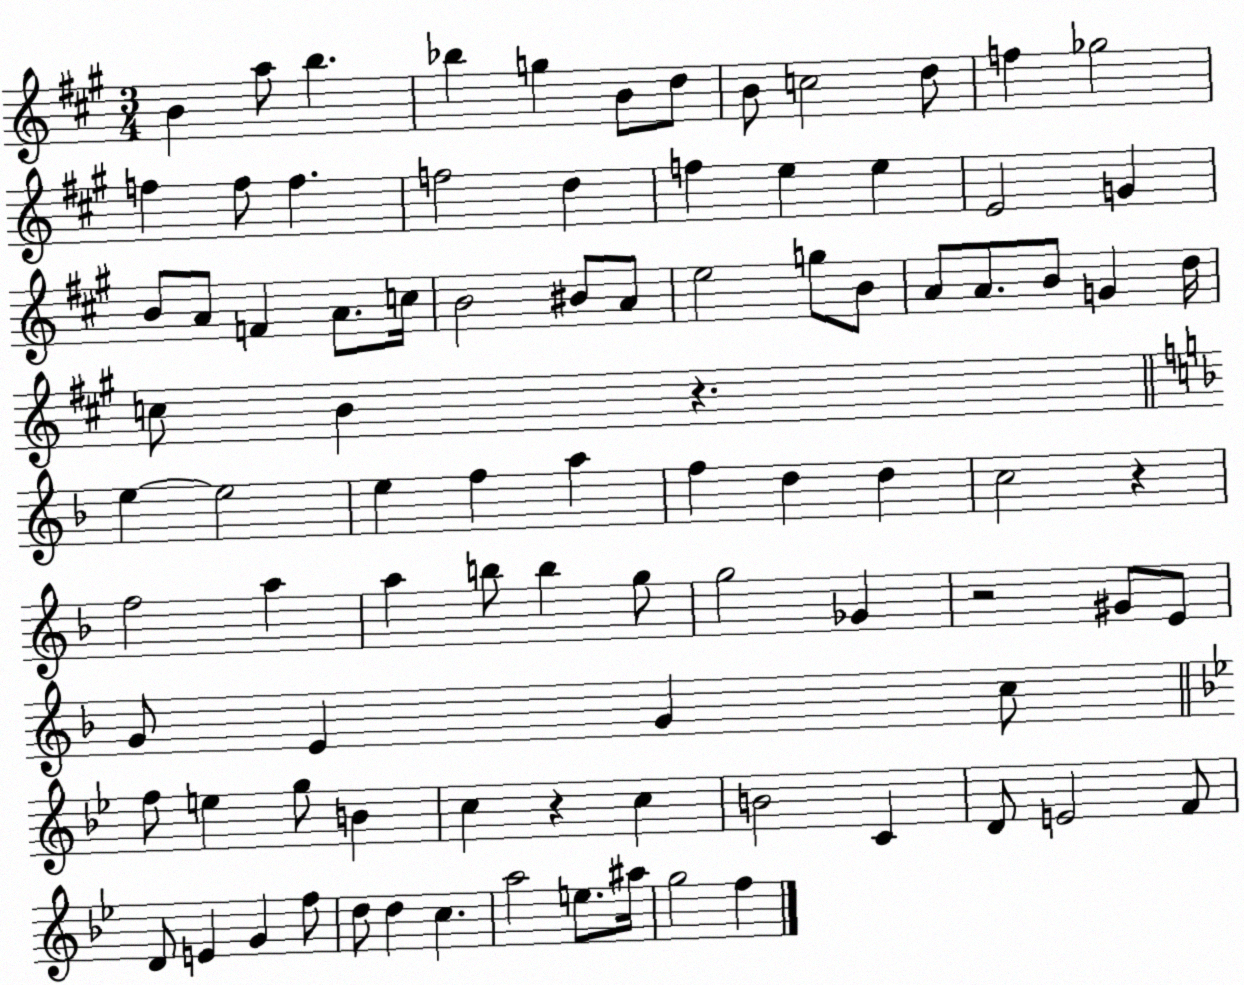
X:1
T:
M:3/4
L:1/8
K:A
B2 a b3 | _b2 =g2 =B d | B =c4 d | =f2 _g4 |
=f2 =f =f3 | =f4 d2 | =f2 e2 e2 | E4 =G2 |
B A =F2 A3/2 =c/2 | B4 ^B A | e4 =g B | A A3/2 B =G2 d/2 |
=c B2 z3 ||
K:F
e2- e4 | e2 f2 a2 | f2 d2 d2 | c4 z2 |
f4 a2 | a2 =b =b2 g | g4 _G2 | z4 ^G E |
G E2 G2 c ||
K:Bb
f =e2 g =B2 | c2 z2 c2 | =B4 C2 | D =E4 F |
D =E2 G2 f | d d2 c3 | a4 =e3/2 ^a/2 | g4 f2 |]